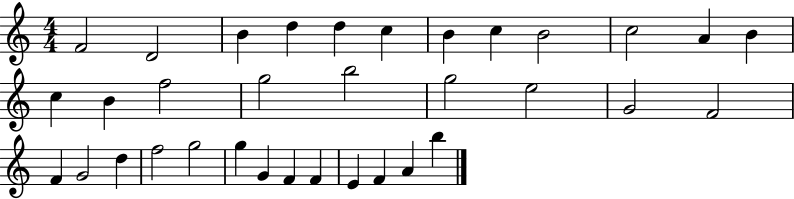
{
  \clef treble
  \numericTimeSignature
  \time 4/4
  \key c \major
  f'2 d'2 | b'4 d''4 d''4 c''4 | b'4 c''4 b'2 | c''2 a'4 b'4 | \break c''4 b'4 f''2 | g''2 b''2 | g''2 e''2 | g'2 f'2 | \break f'4 g'2 d''4 | f''2 g''2 | g''4 g'4 f'4 f'4 | e'4 f'4 a'4 b''4 | \break \bar "|."
}